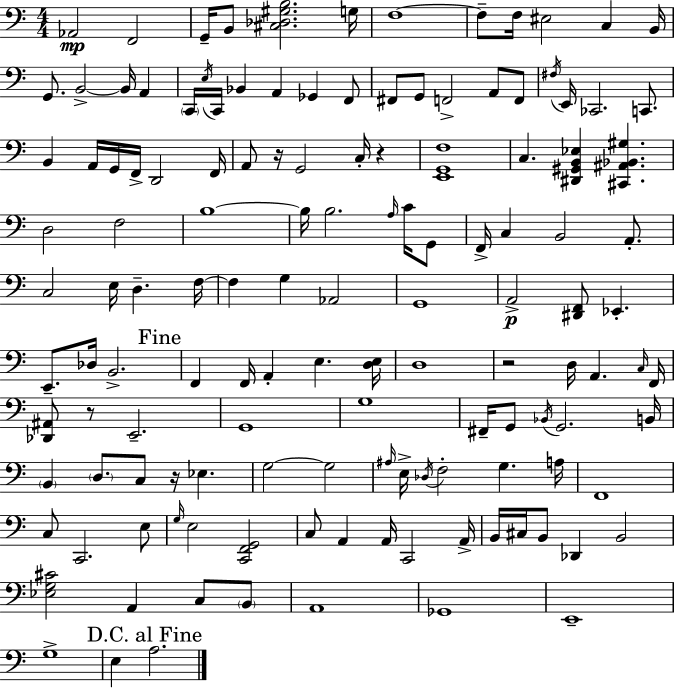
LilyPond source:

{
  \clef bass
  \numericTimeSignature
  \time 4/4
  \key c \major
  aes,2\mp f,2 | g,16-- b,8 <cis des gis b>2. g16 | f1~ | f8-- f16 eis2 c4 b,16 | \break g,8. b,2->~ b,16 a,4 | \parenthesize c,16 \acciaccatura { e16 } c,16 bes,4 a,4 ges,4 f,8 | fis,8 g,8 f,2-> a,8 f,8 | \acciaccatura { fis16 } e,16 ces,2. c,8. | \break b,4 a,16 g,16 f,16-> d,2 f,16 | a,8 r16 g,2 c16-. r4 | <e, g, f>1 | c4. <dis, gis, b, ees>4 <cis, ais, bes, gis>4. | \break d2 f2 | b1~ | b16 b2. \grace { a16 } c'16 g,8 | f,16-> c4 b,2 a,8.-. | \break c2 e16 d4.-- f16~ | f4 g4 aes,2 | g,1 | a,2->\p <dis, f,>8 ees,4.-. | \break e,8.-- des16 b,2.-> | \once \override Score.RehearsalMark.break-visibility = #begin-of-line-invisible \once \override Score.RehearsalMark.self-alignment-X = #RIGHT \mark "Fine" f,4 f,16 a,4-. e4. <d e>16 | d1 | r2 d16 a,4. \grace { c16 } f,16 | \break <des, ais,>8 r8 e,2.-- | g,1 | g1 | fis,16-- g,8 \acciaccatura { bes,16 } g,2. b,16 | \break \parenthesize b,4 \parenthesize d8. c8 r16 ees4. | g2~ g2 | \grace { ais16 } e16-> \acciaccatura { des16 } f2-. g4. a16 | f,1 | \break c8 c,2. e8 | \grace { g16 } e2 <c, f, g,>2 | c8 a,4 a,16 c,2 a,16-> | b,16 cis16 b,8 des,4 b,2 | \break <ees g cis'>2 a,4 c8 \parenthesize b,8 | a,1 | ges,1 | e,1-- | \break g1-> | e4 a2. | \once \override Score.RehearsalMark.break-visibility = #begin-of-line-invisible \once \override Score.RehearsalMark.self-alignment-X = #RIGHT \mark "D.C. al Fine" \bar "|."
}